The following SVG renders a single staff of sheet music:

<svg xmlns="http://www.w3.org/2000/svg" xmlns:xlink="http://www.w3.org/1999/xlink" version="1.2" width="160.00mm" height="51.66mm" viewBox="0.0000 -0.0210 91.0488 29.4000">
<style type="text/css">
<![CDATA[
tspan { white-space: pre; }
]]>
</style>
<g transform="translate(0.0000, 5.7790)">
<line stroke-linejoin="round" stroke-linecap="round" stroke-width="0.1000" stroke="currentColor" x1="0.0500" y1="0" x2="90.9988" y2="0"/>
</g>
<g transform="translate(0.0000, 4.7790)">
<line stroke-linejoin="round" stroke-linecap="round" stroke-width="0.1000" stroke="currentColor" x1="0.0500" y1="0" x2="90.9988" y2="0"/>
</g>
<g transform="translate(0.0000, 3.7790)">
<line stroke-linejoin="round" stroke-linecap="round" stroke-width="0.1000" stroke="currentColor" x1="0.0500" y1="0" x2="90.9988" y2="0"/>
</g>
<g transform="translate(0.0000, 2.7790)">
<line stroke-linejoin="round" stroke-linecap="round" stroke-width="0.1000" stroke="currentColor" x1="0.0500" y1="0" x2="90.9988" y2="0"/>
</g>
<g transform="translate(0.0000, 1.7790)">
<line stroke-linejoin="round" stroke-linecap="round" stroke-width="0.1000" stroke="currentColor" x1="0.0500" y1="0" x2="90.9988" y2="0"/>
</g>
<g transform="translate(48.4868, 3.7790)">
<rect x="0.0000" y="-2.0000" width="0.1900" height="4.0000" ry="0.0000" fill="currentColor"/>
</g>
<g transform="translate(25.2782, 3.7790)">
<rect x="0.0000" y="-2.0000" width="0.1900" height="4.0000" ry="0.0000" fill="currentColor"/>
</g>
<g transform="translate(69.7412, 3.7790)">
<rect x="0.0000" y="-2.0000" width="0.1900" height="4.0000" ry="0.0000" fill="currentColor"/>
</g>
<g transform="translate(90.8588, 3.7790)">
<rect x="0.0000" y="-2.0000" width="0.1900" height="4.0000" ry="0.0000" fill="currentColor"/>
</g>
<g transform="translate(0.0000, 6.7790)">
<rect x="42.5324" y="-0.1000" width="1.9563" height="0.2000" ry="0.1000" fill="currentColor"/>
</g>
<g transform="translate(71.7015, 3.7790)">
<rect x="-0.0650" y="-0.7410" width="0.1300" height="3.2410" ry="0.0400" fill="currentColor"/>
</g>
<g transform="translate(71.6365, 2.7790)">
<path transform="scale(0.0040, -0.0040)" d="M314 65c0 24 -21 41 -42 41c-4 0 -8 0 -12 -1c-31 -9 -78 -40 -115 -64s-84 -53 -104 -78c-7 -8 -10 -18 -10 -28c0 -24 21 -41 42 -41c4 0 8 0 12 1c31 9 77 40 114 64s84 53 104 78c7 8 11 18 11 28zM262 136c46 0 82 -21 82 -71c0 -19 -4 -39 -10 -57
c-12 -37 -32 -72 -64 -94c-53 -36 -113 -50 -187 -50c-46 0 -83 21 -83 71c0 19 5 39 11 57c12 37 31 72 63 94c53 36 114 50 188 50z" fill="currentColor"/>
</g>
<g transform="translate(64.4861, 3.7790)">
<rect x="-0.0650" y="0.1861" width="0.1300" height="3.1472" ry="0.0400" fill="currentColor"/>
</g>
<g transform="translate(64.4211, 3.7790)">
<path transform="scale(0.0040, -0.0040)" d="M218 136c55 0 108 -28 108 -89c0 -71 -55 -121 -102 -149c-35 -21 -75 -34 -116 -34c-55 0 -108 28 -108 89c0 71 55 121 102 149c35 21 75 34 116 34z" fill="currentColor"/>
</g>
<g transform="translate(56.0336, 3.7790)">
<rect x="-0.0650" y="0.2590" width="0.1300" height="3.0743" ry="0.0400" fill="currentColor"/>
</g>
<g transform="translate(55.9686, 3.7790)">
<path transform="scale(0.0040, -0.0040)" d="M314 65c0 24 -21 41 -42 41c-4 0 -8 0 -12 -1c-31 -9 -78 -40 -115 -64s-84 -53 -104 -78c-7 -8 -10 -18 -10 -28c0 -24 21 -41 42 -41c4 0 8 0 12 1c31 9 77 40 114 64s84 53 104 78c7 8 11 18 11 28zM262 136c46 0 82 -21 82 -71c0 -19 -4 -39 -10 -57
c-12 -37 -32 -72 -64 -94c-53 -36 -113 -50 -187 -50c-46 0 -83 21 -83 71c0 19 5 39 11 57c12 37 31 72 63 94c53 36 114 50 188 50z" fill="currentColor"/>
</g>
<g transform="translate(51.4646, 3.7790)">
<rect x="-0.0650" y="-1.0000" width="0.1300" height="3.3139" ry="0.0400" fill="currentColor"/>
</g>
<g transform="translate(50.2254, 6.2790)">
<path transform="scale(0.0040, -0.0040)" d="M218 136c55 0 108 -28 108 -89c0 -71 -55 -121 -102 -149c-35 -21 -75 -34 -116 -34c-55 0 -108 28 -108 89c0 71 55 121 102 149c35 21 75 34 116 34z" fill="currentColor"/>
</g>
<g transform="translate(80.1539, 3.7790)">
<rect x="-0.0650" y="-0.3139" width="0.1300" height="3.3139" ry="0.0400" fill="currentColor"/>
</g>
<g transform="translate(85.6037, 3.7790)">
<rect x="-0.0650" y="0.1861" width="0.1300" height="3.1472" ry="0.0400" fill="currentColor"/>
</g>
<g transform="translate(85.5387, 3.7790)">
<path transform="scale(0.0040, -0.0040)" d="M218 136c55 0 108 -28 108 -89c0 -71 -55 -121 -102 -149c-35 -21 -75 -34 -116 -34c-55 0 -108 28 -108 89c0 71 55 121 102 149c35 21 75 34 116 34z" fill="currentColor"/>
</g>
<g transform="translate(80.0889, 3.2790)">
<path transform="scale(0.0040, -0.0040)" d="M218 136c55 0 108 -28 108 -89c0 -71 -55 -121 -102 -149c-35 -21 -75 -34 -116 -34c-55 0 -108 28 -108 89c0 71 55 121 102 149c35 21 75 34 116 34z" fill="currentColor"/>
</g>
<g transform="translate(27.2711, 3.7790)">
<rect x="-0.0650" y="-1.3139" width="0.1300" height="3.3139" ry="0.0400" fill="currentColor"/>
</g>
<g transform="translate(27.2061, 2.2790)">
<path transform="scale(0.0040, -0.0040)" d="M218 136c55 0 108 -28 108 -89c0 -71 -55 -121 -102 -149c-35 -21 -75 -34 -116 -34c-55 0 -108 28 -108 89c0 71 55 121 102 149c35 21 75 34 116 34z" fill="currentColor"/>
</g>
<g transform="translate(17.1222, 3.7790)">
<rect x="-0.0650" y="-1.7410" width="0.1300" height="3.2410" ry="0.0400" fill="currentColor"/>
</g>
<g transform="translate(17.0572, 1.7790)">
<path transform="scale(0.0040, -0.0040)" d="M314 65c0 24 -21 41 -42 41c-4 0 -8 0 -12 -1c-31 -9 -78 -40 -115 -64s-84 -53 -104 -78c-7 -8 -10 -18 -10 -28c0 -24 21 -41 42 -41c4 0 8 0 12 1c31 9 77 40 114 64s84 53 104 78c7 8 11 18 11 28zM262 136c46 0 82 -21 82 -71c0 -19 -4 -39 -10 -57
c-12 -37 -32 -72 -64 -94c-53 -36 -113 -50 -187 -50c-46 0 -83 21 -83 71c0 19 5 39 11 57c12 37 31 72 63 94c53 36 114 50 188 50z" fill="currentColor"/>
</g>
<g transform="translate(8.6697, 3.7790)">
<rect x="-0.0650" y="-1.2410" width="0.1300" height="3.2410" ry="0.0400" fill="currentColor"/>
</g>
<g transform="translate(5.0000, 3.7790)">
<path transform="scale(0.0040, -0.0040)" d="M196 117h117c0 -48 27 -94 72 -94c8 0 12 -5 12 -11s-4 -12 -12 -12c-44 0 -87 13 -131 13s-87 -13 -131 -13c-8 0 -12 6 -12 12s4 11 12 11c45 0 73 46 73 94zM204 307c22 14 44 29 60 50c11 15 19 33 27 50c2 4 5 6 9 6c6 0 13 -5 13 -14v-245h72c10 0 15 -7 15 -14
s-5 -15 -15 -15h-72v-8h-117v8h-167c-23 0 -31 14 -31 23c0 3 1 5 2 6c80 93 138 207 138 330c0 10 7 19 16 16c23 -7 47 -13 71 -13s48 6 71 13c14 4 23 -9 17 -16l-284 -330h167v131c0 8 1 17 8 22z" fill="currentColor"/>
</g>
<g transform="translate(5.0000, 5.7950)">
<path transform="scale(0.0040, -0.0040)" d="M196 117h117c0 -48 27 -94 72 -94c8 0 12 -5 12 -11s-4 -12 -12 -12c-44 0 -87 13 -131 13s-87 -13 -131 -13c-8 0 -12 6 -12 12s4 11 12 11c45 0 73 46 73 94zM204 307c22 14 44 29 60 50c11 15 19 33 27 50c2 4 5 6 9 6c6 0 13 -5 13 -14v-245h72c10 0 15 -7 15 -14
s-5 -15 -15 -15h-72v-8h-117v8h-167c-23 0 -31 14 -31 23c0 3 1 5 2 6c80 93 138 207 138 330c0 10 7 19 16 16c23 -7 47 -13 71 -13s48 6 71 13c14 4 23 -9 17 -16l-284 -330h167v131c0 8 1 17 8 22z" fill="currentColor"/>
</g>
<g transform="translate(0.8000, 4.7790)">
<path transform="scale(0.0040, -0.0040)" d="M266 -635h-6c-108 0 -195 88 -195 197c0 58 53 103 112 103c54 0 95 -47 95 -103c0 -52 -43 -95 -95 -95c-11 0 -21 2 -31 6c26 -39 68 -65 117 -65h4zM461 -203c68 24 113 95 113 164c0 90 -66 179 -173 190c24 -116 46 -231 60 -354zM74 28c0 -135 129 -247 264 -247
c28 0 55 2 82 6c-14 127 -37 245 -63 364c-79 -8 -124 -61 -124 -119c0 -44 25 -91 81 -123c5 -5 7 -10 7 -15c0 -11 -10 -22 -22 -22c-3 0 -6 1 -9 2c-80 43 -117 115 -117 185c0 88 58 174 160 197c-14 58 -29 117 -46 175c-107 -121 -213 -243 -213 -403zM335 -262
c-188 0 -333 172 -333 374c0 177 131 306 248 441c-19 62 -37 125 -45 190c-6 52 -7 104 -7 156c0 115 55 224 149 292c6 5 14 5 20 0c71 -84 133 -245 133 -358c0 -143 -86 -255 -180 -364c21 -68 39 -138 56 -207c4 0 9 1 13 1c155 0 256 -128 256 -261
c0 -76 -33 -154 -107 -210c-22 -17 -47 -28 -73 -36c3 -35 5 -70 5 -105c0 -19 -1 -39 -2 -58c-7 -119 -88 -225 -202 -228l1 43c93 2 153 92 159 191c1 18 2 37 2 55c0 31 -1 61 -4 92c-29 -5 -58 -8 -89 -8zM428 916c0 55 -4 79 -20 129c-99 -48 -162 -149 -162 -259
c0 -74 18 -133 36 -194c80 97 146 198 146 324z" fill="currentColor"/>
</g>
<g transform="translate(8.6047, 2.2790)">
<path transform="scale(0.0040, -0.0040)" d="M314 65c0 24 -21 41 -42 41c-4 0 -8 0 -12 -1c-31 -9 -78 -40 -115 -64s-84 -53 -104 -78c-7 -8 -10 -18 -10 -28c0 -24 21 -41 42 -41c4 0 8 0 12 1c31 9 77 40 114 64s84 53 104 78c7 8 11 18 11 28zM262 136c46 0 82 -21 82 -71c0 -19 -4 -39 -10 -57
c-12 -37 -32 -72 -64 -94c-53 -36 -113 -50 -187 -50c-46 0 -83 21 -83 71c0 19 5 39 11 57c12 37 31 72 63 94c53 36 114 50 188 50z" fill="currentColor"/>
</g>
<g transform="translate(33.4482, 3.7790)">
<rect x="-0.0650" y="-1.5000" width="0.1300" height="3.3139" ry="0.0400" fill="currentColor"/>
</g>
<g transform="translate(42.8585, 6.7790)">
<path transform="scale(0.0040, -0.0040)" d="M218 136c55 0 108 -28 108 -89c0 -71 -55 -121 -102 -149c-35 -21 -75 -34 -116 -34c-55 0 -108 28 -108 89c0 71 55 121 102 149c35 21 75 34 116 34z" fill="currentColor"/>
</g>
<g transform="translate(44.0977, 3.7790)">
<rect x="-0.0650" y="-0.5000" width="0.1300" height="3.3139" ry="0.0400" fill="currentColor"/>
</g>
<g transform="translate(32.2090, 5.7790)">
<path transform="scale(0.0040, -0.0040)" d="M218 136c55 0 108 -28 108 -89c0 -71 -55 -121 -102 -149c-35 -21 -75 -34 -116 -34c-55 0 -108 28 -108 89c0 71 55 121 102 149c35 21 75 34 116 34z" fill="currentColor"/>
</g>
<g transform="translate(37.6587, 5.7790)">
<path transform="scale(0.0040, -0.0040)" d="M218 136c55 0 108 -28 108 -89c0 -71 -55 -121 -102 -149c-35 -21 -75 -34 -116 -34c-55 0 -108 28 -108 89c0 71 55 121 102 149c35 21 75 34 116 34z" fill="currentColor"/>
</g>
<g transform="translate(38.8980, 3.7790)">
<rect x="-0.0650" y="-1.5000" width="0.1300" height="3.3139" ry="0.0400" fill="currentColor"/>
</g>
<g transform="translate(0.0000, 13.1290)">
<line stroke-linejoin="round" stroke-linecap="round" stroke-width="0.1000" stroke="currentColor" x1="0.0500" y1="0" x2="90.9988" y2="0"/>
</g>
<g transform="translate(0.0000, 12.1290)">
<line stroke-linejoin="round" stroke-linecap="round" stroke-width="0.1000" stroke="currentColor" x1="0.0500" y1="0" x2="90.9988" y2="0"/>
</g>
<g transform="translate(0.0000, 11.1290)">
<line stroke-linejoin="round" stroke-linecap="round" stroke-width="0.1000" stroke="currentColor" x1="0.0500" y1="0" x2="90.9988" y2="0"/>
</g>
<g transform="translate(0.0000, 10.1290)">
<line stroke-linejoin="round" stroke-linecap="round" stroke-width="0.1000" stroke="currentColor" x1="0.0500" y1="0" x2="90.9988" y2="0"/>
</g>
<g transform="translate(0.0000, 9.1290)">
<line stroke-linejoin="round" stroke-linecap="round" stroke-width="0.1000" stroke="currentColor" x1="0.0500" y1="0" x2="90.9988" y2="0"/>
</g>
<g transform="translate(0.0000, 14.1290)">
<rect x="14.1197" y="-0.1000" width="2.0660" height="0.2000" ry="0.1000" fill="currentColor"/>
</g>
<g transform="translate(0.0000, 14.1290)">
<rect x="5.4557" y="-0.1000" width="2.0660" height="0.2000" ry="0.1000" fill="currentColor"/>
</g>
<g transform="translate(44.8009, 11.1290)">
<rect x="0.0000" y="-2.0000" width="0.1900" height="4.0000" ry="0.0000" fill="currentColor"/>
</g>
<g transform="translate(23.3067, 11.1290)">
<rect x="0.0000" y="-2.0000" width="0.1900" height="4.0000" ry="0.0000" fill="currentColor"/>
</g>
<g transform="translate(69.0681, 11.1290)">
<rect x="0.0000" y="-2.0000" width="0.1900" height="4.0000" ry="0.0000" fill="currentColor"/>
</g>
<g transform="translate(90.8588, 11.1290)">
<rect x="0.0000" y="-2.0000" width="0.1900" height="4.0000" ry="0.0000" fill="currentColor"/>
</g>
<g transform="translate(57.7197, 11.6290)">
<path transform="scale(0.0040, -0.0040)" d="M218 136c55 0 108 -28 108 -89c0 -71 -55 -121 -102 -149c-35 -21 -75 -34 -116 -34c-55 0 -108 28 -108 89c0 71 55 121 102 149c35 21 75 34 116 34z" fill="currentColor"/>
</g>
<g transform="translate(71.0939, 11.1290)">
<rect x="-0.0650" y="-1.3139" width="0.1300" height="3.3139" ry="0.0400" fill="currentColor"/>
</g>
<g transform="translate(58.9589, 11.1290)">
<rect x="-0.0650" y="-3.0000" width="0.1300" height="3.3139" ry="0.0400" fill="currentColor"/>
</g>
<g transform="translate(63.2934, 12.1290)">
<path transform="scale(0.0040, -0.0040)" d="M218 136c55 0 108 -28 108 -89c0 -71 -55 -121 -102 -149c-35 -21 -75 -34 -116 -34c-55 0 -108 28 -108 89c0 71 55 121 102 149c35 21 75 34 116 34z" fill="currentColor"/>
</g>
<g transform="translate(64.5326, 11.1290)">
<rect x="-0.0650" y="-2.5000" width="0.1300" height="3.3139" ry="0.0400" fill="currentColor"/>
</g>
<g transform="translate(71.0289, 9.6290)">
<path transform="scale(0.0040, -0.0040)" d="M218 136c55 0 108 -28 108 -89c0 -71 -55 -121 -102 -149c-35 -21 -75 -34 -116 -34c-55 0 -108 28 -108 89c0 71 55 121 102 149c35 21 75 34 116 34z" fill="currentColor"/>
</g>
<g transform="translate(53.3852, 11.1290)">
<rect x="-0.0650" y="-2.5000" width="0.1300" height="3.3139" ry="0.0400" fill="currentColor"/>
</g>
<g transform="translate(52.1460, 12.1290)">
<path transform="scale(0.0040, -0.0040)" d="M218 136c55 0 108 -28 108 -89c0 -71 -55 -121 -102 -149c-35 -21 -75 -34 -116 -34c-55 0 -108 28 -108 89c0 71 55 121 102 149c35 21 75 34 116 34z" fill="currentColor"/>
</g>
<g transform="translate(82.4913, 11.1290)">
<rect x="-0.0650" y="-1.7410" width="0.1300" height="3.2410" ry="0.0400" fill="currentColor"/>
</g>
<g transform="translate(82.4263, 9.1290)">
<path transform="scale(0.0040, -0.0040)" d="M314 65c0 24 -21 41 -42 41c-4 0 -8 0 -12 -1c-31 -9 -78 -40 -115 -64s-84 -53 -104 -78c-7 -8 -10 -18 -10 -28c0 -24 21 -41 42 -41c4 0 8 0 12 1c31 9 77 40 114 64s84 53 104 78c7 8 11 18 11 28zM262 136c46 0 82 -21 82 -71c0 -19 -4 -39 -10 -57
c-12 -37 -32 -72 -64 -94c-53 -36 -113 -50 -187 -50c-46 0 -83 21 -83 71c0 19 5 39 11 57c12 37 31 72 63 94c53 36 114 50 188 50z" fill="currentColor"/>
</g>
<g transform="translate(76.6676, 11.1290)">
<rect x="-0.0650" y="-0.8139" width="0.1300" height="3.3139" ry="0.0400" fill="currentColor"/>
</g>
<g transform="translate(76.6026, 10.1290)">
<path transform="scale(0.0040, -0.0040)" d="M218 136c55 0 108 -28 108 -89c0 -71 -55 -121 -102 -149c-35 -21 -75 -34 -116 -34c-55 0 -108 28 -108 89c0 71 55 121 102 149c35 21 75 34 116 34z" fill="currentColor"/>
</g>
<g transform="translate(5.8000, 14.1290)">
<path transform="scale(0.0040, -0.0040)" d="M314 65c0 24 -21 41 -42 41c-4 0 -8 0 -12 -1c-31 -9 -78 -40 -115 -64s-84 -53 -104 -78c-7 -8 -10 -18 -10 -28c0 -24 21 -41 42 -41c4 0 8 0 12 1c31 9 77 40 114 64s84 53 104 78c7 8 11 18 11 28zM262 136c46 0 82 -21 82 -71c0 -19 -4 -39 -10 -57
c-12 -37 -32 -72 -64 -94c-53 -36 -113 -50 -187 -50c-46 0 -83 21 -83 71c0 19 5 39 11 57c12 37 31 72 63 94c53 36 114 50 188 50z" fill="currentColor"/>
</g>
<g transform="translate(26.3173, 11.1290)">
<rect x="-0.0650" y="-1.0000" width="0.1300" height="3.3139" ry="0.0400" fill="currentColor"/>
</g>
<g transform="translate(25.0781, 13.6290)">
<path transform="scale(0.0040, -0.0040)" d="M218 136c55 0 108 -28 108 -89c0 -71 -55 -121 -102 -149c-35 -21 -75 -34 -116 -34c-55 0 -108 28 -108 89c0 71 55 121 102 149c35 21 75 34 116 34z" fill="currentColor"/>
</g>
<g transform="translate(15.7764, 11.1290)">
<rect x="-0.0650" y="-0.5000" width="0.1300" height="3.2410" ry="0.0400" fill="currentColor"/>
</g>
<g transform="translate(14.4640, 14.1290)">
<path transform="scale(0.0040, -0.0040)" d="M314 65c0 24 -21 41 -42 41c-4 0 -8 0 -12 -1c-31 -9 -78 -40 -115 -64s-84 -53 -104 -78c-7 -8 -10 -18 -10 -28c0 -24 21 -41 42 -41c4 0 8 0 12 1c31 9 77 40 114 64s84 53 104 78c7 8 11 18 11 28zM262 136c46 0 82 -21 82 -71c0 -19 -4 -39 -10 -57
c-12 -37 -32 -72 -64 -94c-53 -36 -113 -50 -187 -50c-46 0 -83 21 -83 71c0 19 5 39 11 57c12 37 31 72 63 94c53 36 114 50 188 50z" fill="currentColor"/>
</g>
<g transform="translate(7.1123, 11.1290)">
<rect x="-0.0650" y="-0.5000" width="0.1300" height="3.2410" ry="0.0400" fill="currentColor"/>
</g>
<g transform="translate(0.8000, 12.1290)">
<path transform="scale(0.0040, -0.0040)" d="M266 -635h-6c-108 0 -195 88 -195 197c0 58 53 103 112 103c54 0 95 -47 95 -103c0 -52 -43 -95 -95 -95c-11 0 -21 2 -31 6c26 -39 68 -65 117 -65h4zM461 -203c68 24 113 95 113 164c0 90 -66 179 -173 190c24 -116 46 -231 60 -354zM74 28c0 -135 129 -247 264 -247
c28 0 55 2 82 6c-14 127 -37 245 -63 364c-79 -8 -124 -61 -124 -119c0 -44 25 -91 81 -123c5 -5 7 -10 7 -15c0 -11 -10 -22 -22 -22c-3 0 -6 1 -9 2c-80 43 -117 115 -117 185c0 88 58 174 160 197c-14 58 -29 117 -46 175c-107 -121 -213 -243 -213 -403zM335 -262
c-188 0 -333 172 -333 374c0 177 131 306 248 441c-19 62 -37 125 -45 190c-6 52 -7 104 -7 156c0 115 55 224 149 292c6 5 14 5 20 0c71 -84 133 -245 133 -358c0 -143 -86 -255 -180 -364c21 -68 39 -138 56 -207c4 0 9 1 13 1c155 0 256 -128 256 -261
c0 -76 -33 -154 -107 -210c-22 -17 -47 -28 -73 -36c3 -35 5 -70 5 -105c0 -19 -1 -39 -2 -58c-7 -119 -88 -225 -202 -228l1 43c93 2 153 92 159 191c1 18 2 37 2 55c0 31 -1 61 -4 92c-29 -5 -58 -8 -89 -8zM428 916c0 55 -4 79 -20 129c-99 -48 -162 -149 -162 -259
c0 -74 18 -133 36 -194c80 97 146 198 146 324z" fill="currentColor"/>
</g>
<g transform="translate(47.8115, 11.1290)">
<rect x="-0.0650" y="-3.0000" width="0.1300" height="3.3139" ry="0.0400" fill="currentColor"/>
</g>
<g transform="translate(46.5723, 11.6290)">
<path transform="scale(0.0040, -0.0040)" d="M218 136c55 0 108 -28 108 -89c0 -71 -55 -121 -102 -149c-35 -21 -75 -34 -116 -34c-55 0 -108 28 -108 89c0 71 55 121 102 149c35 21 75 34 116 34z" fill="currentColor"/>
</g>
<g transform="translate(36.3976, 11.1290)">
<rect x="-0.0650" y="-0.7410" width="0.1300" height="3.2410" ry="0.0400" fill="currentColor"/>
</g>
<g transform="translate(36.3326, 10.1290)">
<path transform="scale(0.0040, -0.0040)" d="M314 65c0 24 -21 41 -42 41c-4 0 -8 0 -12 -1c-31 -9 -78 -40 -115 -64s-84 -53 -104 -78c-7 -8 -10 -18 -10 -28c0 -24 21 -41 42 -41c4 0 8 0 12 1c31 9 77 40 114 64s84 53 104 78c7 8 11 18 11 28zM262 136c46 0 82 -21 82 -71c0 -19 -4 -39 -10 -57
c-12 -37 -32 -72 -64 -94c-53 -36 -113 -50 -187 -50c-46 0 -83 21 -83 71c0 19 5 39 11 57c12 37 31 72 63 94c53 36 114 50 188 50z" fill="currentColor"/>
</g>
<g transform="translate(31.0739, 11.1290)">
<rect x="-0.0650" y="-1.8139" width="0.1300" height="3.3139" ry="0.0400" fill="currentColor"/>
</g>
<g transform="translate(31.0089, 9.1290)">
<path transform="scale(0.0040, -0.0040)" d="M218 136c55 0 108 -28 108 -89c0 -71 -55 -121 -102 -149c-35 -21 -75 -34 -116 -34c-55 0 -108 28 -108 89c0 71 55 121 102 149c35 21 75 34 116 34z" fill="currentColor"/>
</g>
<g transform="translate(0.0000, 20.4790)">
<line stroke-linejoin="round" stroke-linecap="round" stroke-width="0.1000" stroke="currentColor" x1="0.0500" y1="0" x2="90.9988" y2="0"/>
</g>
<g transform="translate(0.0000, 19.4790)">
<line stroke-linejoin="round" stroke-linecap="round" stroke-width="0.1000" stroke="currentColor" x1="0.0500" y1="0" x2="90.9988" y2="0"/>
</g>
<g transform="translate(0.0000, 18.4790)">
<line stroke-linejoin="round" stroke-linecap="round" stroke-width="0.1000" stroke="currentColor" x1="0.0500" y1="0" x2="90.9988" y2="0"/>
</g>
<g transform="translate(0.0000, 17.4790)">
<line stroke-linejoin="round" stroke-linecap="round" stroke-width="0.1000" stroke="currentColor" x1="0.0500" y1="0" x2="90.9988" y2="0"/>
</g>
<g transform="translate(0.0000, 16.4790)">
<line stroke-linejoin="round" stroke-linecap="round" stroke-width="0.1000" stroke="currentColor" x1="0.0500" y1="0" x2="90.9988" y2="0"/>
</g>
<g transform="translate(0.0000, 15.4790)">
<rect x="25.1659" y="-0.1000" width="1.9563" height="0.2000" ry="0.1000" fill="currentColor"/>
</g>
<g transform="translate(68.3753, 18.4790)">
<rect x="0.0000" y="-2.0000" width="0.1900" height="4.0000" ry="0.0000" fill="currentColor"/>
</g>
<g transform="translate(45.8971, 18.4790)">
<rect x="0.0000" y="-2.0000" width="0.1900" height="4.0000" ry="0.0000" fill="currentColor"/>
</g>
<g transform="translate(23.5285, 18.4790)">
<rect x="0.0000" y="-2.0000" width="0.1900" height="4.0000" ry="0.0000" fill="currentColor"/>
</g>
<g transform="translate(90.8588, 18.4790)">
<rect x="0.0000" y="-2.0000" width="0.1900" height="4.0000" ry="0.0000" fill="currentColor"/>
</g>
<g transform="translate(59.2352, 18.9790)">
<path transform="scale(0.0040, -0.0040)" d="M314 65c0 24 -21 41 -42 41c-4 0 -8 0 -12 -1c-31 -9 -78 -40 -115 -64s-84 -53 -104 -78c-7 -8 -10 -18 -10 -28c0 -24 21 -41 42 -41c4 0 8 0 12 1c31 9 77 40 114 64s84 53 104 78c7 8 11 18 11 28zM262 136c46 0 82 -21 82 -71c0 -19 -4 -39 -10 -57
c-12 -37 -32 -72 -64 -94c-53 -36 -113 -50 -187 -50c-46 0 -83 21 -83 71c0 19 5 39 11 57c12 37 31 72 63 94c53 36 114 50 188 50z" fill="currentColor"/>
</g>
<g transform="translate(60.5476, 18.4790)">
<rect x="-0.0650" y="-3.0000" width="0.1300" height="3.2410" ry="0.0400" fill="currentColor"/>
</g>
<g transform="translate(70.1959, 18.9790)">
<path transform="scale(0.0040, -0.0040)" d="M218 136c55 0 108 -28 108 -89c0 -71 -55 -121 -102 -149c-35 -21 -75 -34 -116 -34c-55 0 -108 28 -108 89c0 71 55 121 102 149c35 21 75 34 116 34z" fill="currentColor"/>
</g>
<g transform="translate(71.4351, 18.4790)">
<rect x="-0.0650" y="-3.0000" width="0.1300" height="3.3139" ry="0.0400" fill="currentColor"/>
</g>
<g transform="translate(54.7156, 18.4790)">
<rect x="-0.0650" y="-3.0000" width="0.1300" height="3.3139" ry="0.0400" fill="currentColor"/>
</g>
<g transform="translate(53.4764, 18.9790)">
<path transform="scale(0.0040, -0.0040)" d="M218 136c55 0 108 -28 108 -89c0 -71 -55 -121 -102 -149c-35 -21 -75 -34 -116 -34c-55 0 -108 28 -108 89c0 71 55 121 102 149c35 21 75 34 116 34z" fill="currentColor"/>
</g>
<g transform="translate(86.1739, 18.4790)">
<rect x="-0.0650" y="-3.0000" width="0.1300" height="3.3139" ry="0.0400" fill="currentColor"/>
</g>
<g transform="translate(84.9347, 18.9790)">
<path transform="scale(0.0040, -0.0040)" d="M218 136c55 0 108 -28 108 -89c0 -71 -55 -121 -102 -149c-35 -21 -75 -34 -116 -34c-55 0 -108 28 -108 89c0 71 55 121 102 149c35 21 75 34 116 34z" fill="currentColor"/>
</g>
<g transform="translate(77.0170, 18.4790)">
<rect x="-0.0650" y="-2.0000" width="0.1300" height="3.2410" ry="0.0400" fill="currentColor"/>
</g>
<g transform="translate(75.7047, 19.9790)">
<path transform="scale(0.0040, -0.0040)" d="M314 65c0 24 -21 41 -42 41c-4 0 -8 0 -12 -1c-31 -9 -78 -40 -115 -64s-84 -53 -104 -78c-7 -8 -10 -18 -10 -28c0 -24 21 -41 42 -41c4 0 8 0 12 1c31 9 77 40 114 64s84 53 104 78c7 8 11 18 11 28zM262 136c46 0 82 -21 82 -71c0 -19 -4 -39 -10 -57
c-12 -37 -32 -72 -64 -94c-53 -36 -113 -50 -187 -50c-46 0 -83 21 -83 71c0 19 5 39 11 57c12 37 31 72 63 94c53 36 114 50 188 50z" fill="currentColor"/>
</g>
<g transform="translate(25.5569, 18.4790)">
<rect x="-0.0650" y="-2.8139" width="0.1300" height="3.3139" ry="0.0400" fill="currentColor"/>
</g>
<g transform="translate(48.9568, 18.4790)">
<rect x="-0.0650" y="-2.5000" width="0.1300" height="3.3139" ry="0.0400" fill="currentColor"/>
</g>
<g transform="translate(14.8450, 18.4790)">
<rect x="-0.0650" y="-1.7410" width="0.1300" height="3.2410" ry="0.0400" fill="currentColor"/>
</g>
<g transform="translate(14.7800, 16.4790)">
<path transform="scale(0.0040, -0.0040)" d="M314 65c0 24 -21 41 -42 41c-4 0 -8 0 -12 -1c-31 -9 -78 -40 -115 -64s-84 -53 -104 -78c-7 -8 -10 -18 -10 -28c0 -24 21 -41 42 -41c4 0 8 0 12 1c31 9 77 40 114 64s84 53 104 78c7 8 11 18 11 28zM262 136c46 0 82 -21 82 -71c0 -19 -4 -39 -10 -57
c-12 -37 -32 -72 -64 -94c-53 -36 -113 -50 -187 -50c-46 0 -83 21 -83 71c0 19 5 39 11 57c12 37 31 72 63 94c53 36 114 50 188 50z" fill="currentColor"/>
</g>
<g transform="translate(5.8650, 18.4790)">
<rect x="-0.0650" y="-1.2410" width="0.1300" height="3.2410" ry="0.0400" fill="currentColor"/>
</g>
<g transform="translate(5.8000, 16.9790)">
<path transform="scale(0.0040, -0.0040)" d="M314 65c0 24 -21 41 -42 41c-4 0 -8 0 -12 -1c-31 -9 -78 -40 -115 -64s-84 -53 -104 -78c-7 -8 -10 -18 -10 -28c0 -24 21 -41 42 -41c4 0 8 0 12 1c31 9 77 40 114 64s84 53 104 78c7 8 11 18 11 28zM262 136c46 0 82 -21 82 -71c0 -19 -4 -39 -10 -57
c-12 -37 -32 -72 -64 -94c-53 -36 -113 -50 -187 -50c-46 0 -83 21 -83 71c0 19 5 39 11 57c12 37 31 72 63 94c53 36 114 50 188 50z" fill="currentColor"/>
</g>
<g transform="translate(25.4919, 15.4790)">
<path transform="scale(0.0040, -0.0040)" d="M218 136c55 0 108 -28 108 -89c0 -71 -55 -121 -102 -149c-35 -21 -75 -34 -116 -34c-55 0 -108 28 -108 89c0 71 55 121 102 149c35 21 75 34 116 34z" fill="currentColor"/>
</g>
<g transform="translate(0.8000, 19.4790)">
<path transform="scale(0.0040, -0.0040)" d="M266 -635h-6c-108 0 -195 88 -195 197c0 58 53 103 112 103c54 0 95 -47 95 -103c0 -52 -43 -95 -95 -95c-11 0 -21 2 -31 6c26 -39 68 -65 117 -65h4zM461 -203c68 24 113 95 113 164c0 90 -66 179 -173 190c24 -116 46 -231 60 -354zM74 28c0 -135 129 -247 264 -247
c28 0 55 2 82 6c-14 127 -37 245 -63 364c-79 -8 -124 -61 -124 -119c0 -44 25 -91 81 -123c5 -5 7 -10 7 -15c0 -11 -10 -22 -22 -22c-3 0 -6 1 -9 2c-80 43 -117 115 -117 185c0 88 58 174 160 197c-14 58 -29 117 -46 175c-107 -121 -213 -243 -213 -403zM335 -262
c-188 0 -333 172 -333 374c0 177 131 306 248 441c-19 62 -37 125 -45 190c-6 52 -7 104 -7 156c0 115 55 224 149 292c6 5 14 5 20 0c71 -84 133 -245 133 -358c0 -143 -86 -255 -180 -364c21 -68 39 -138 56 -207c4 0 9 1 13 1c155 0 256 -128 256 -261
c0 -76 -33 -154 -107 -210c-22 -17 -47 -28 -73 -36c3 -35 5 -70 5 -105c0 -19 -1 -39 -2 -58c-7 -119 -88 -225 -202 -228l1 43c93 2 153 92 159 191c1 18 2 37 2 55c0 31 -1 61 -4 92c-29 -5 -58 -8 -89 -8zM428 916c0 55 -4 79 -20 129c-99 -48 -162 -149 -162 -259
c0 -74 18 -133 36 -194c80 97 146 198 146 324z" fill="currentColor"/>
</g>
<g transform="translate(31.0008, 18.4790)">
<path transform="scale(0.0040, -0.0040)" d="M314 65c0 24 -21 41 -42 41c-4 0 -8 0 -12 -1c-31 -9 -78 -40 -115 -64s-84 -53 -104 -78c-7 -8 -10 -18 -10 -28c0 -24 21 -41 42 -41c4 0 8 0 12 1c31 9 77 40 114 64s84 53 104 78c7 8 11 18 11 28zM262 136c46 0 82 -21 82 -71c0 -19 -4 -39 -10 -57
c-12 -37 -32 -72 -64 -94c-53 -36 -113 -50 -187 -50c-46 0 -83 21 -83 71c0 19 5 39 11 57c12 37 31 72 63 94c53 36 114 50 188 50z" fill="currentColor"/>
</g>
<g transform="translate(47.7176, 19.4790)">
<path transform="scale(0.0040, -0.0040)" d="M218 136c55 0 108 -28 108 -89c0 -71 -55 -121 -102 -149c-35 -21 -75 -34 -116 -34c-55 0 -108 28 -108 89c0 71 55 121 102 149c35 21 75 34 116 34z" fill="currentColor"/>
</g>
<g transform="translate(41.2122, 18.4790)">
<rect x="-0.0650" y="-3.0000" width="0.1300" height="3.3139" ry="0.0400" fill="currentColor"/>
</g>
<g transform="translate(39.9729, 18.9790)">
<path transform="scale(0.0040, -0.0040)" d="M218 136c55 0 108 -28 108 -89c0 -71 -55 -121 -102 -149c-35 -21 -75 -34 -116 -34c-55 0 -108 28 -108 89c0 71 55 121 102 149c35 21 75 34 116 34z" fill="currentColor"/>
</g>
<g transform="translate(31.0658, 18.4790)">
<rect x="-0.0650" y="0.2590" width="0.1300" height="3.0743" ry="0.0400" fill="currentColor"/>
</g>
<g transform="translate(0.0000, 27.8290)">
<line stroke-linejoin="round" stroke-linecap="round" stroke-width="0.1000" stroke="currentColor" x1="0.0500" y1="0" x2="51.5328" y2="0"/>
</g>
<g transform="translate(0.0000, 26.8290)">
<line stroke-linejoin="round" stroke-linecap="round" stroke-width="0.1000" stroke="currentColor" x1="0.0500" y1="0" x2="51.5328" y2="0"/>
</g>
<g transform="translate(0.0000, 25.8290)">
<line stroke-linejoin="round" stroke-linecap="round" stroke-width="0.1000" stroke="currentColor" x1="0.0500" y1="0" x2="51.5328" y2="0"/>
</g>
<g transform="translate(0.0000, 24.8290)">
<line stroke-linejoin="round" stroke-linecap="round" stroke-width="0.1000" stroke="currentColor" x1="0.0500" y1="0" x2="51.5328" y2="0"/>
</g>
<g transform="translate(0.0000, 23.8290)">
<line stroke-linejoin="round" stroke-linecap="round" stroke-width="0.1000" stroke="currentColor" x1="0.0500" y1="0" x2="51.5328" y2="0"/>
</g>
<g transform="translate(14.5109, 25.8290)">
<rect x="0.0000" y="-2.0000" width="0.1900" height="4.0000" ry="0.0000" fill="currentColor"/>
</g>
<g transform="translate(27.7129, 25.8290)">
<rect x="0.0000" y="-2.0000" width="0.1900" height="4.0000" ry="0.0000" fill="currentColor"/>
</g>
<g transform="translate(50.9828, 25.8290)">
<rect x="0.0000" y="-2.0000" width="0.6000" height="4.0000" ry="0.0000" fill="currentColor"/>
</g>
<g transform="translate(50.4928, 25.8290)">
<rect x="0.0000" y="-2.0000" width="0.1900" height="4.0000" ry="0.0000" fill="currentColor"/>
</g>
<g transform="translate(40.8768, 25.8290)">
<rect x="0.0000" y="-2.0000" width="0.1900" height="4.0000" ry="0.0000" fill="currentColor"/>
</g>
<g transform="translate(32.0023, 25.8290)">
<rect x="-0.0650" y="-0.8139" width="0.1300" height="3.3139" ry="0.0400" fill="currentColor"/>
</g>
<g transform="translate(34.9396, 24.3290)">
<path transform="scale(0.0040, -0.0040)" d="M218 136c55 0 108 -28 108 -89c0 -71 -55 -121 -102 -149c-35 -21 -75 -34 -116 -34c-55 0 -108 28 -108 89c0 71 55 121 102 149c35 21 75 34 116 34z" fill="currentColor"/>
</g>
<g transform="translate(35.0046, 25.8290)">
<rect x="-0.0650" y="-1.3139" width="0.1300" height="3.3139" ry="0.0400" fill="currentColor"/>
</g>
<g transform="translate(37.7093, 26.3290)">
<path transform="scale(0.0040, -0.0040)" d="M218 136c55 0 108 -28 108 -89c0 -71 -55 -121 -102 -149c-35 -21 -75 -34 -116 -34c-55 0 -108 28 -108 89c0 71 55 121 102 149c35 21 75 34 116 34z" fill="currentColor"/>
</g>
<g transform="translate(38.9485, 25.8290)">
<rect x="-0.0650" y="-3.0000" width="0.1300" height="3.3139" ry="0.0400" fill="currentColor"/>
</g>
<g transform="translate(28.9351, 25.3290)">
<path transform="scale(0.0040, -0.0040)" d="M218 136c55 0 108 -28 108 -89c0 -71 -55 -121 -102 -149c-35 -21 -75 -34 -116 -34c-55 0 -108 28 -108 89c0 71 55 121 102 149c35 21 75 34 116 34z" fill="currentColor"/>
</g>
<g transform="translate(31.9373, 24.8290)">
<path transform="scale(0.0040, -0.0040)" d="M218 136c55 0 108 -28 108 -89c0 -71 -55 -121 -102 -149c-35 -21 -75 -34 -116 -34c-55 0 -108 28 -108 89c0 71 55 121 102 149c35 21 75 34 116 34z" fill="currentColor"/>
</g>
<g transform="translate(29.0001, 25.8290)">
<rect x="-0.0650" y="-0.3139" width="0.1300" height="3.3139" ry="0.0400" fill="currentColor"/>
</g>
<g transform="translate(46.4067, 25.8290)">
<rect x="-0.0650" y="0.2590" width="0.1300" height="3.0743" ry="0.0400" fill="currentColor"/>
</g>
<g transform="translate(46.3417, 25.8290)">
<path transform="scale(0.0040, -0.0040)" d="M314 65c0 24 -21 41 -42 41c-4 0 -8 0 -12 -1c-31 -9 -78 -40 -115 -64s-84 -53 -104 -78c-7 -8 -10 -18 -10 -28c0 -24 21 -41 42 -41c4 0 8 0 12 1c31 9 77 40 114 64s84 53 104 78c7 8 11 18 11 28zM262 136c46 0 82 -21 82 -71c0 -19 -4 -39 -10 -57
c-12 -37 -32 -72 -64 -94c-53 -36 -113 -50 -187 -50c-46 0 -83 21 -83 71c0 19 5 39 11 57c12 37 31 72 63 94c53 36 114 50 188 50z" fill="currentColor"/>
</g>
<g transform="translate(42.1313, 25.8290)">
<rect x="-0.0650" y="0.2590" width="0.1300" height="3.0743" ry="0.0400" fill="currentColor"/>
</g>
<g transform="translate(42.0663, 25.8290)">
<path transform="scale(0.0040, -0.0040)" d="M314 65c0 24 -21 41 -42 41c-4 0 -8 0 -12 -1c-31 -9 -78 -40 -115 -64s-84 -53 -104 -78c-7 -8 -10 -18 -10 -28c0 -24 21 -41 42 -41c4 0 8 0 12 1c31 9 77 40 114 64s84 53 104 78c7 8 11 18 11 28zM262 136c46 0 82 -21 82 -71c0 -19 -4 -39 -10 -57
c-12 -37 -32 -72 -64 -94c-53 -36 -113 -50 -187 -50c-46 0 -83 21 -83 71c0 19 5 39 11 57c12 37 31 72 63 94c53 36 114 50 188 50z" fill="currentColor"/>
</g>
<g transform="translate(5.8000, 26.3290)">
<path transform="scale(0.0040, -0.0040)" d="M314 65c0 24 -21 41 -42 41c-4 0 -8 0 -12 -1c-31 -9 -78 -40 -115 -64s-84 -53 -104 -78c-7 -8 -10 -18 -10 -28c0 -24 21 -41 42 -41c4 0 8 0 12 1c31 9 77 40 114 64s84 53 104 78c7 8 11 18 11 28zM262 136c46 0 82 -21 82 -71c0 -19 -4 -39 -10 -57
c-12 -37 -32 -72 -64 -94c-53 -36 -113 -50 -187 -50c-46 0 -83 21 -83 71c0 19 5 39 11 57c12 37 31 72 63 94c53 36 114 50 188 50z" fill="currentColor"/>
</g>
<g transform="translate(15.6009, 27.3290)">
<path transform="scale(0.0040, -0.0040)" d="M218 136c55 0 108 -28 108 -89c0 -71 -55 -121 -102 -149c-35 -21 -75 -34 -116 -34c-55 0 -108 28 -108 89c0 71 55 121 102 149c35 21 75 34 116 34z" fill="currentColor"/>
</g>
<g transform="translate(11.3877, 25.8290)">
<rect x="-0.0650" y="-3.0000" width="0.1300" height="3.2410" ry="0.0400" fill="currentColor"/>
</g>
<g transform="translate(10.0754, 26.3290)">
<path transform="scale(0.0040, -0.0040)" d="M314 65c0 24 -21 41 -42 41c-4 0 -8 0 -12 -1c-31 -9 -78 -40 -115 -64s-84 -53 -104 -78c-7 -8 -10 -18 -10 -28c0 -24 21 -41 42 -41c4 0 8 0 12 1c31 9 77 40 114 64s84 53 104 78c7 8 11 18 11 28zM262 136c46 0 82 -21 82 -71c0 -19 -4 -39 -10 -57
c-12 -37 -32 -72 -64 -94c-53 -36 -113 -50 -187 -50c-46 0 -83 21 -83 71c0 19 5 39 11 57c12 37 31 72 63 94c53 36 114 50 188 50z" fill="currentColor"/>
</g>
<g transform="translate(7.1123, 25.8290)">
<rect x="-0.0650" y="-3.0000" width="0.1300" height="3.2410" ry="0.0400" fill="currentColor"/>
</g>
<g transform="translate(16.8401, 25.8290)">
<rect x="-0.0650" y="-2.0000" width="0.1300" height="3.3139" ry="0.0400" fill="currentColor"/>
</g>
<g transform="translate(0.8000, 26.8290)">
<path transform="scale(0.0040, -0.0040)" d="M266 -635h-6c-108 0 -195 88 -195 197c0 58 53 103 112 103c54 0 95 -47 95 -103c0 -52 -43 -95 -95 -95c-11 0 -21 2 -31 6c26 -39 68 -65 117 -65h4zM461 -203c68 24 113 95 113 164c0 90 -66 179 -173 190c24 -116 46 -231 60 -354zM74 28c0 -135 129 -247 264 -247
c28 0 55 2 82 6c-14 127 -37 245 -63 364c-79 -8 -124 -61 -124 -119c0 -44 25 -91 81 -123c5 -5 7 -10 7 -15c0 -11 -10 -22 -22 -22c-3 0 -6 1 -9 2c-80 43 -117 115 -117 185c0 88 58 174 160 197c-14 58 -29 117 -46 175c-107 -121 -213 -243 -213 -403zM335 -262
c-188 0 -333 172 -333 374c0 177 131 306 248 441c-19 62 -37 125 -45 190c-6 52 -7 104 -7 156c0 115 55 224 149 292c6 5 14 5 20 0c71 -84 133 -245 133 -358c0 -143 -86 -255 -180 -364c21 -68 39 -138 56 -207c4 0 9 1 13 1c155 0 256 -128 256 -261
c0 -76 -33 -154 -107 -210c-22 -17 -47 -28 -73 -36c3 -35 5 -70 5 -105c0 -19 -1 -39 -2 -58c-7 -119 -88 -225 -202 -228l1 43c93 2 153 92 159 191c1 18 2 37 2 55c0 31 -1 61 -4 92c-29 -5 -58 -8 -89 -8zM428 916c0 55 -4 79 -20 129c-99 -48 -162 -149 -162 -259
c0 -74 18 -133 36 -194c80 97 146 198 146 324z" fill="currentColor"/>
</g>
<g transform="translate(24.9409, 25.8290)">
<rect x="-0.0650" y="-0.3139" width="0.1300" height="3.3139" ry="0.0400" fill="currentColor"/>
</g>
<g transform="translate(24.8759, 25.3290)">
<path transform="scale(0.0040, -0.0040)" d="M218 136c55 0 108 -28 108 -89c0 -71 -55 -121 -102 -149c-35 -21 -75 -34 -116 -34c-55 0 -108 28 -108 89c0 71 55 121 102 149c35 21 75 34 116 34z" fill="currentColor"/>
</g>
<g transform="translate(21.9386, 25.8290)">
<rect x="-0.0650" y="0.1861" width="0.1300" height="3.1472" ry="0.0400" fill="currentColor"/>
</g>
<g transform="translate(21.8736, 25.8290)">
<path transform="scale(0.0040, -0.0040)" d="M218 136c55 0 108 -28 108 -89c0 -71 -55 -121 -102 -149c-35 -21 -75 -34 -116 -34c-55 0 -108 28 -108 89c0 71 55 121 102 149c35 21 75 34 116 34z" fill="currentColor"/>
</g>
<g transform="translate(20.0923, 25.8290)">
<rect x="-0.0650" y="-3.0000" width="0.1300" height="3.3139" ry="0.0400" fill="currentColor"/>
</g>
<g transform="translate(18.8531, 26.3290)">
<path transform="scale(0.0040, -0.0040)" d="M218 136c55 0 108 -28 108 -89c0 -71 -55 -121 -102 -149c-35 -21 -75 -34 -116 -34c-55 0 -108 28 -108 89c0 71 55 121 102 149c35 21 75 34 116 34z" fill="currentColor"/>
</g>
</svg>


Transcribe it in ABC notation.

X:1
T:
M:4/4
L:1/8
K:C
e4 f4 | e2 E2 E2 C2 | D2 B4 B2 | d4 c2 B2 |
C4 C4 | D2 f2 d4 | A2 G2 A2 G2 | e2 d2 f4 |
e4 f4 | a2 B4 A2 | G2 A2 A4 | A2 F4 A2 |
A4 A4 | F2 A2 B2 c2 | c2 d2 e2 A2 | B4 B4 |]